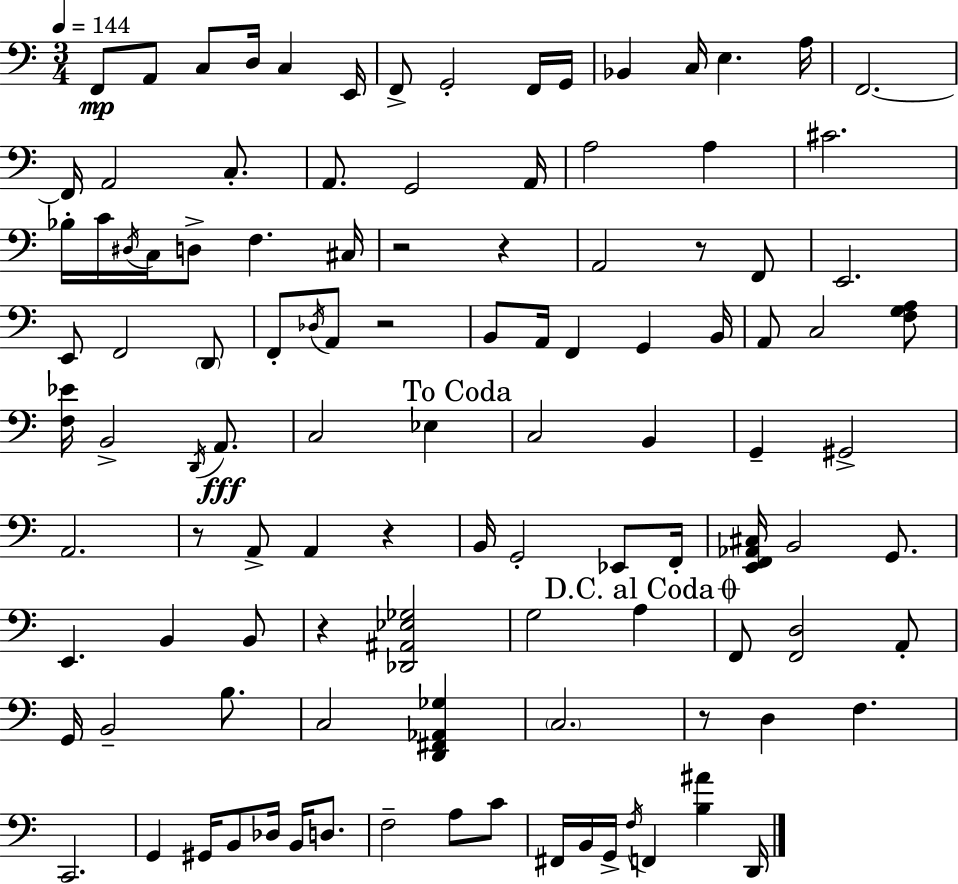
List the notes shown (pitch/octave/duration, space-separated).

F2/e A2/e C3/e D3/s C3/q E2/s F2/e G2/h F2/s G2/s Bb2/q C3/s E3/q. A3/s F2/h. F2/s A2/h C3/e. A2/e. G2/h A2/s A3/h A3/q C#4/h. Bb3/s C4/s {D#3/s} C3/s D3/e F3/q. C#3/s R/h R/q A2/h R/e F2/e E2/h. E2/e F2/h D2/e F2/e {Db3/s} A2/e R/h B2/e A2/s F2/q G2/q B2/s A2/e C3/h [F3,G3,A3]/e [F3,Eb4]/s B2/h {D2/s} A2/e. C3/h Eb3/q C3/h B2/q G2/q G#2/h A2/h. R/e A2/e A2/q R/q B2/s G2/h Eb2/e F2/s [E2,F2,Ab2,C#3]/s B2/h G2/e. E2/q. B2/q B2/e R/q [Db2,A#2,Eb3,Gb3]/h G3/h A3/q F2/e [F2,D3]/h A2/e G2/s B2/h B3/e. C3/h [D2,F#2,Ab2,Gb3]/q C3/h. R/e D3/q F3/q. C2/h. G2/q G#2/s B2/e Db3/s B2/s D3/e. F3/h A3/e C4/e F#2/s B2/s G2/s {F3/s} F2/q [B3,A#4]/q D2/s